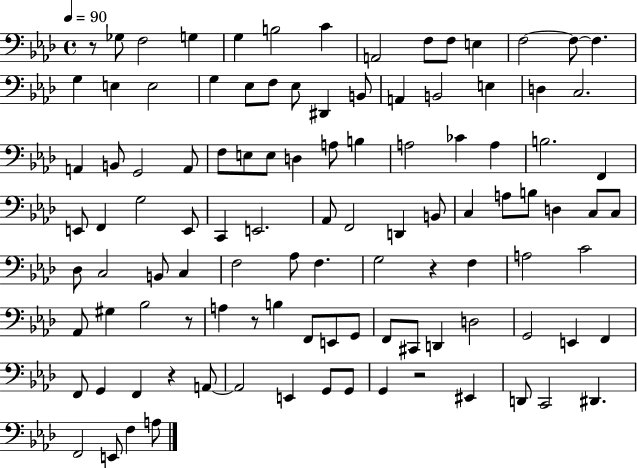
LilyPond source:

{
  \clef bass
  \time 4/4
  \defaultTimeSignature
  \key aes \major
  \tempo 4 = 90
  r8 ges8 f2 g4 | g4 b2 c'4 | a,2 f8 f8 e4 | f2~ f8~ f4. | \break g4 e4 e2 | g4 ees8 f8 ees8 dis,4 b,8 | a,4 b,2 e4 | d4 c2. | \break a,4 b,8 g,2 a,8 | f8 e8 e8 d4 a8 b4 | a2 ces'4 a4 | b2. f,4 | \break e,8 f,4 g2 e,8 | c,4 e,2. | aes,8 f,2 d,4 b,8 | c4 a8 b8 d4 c8 c8 | \break des8 c2 b,8 c4 | f2 aes8 f4. | g2 r4 f4 | a2 c'2 | \break aes,8 gis4 bes2 r8 | a4 r8 b4 f,8 e,8 g,8 | f,8 cis,8 d,4 d2 | g,2 e,4 f,4 | \break f,8 g,4 f,4 r4 a,8~ | a,2 e,4 g,8 g,8 | g,4 r2 eis,4 | d,8 c,2 dis,4. | \break f,2 e,8 f4 a8 | \bar "|."
}